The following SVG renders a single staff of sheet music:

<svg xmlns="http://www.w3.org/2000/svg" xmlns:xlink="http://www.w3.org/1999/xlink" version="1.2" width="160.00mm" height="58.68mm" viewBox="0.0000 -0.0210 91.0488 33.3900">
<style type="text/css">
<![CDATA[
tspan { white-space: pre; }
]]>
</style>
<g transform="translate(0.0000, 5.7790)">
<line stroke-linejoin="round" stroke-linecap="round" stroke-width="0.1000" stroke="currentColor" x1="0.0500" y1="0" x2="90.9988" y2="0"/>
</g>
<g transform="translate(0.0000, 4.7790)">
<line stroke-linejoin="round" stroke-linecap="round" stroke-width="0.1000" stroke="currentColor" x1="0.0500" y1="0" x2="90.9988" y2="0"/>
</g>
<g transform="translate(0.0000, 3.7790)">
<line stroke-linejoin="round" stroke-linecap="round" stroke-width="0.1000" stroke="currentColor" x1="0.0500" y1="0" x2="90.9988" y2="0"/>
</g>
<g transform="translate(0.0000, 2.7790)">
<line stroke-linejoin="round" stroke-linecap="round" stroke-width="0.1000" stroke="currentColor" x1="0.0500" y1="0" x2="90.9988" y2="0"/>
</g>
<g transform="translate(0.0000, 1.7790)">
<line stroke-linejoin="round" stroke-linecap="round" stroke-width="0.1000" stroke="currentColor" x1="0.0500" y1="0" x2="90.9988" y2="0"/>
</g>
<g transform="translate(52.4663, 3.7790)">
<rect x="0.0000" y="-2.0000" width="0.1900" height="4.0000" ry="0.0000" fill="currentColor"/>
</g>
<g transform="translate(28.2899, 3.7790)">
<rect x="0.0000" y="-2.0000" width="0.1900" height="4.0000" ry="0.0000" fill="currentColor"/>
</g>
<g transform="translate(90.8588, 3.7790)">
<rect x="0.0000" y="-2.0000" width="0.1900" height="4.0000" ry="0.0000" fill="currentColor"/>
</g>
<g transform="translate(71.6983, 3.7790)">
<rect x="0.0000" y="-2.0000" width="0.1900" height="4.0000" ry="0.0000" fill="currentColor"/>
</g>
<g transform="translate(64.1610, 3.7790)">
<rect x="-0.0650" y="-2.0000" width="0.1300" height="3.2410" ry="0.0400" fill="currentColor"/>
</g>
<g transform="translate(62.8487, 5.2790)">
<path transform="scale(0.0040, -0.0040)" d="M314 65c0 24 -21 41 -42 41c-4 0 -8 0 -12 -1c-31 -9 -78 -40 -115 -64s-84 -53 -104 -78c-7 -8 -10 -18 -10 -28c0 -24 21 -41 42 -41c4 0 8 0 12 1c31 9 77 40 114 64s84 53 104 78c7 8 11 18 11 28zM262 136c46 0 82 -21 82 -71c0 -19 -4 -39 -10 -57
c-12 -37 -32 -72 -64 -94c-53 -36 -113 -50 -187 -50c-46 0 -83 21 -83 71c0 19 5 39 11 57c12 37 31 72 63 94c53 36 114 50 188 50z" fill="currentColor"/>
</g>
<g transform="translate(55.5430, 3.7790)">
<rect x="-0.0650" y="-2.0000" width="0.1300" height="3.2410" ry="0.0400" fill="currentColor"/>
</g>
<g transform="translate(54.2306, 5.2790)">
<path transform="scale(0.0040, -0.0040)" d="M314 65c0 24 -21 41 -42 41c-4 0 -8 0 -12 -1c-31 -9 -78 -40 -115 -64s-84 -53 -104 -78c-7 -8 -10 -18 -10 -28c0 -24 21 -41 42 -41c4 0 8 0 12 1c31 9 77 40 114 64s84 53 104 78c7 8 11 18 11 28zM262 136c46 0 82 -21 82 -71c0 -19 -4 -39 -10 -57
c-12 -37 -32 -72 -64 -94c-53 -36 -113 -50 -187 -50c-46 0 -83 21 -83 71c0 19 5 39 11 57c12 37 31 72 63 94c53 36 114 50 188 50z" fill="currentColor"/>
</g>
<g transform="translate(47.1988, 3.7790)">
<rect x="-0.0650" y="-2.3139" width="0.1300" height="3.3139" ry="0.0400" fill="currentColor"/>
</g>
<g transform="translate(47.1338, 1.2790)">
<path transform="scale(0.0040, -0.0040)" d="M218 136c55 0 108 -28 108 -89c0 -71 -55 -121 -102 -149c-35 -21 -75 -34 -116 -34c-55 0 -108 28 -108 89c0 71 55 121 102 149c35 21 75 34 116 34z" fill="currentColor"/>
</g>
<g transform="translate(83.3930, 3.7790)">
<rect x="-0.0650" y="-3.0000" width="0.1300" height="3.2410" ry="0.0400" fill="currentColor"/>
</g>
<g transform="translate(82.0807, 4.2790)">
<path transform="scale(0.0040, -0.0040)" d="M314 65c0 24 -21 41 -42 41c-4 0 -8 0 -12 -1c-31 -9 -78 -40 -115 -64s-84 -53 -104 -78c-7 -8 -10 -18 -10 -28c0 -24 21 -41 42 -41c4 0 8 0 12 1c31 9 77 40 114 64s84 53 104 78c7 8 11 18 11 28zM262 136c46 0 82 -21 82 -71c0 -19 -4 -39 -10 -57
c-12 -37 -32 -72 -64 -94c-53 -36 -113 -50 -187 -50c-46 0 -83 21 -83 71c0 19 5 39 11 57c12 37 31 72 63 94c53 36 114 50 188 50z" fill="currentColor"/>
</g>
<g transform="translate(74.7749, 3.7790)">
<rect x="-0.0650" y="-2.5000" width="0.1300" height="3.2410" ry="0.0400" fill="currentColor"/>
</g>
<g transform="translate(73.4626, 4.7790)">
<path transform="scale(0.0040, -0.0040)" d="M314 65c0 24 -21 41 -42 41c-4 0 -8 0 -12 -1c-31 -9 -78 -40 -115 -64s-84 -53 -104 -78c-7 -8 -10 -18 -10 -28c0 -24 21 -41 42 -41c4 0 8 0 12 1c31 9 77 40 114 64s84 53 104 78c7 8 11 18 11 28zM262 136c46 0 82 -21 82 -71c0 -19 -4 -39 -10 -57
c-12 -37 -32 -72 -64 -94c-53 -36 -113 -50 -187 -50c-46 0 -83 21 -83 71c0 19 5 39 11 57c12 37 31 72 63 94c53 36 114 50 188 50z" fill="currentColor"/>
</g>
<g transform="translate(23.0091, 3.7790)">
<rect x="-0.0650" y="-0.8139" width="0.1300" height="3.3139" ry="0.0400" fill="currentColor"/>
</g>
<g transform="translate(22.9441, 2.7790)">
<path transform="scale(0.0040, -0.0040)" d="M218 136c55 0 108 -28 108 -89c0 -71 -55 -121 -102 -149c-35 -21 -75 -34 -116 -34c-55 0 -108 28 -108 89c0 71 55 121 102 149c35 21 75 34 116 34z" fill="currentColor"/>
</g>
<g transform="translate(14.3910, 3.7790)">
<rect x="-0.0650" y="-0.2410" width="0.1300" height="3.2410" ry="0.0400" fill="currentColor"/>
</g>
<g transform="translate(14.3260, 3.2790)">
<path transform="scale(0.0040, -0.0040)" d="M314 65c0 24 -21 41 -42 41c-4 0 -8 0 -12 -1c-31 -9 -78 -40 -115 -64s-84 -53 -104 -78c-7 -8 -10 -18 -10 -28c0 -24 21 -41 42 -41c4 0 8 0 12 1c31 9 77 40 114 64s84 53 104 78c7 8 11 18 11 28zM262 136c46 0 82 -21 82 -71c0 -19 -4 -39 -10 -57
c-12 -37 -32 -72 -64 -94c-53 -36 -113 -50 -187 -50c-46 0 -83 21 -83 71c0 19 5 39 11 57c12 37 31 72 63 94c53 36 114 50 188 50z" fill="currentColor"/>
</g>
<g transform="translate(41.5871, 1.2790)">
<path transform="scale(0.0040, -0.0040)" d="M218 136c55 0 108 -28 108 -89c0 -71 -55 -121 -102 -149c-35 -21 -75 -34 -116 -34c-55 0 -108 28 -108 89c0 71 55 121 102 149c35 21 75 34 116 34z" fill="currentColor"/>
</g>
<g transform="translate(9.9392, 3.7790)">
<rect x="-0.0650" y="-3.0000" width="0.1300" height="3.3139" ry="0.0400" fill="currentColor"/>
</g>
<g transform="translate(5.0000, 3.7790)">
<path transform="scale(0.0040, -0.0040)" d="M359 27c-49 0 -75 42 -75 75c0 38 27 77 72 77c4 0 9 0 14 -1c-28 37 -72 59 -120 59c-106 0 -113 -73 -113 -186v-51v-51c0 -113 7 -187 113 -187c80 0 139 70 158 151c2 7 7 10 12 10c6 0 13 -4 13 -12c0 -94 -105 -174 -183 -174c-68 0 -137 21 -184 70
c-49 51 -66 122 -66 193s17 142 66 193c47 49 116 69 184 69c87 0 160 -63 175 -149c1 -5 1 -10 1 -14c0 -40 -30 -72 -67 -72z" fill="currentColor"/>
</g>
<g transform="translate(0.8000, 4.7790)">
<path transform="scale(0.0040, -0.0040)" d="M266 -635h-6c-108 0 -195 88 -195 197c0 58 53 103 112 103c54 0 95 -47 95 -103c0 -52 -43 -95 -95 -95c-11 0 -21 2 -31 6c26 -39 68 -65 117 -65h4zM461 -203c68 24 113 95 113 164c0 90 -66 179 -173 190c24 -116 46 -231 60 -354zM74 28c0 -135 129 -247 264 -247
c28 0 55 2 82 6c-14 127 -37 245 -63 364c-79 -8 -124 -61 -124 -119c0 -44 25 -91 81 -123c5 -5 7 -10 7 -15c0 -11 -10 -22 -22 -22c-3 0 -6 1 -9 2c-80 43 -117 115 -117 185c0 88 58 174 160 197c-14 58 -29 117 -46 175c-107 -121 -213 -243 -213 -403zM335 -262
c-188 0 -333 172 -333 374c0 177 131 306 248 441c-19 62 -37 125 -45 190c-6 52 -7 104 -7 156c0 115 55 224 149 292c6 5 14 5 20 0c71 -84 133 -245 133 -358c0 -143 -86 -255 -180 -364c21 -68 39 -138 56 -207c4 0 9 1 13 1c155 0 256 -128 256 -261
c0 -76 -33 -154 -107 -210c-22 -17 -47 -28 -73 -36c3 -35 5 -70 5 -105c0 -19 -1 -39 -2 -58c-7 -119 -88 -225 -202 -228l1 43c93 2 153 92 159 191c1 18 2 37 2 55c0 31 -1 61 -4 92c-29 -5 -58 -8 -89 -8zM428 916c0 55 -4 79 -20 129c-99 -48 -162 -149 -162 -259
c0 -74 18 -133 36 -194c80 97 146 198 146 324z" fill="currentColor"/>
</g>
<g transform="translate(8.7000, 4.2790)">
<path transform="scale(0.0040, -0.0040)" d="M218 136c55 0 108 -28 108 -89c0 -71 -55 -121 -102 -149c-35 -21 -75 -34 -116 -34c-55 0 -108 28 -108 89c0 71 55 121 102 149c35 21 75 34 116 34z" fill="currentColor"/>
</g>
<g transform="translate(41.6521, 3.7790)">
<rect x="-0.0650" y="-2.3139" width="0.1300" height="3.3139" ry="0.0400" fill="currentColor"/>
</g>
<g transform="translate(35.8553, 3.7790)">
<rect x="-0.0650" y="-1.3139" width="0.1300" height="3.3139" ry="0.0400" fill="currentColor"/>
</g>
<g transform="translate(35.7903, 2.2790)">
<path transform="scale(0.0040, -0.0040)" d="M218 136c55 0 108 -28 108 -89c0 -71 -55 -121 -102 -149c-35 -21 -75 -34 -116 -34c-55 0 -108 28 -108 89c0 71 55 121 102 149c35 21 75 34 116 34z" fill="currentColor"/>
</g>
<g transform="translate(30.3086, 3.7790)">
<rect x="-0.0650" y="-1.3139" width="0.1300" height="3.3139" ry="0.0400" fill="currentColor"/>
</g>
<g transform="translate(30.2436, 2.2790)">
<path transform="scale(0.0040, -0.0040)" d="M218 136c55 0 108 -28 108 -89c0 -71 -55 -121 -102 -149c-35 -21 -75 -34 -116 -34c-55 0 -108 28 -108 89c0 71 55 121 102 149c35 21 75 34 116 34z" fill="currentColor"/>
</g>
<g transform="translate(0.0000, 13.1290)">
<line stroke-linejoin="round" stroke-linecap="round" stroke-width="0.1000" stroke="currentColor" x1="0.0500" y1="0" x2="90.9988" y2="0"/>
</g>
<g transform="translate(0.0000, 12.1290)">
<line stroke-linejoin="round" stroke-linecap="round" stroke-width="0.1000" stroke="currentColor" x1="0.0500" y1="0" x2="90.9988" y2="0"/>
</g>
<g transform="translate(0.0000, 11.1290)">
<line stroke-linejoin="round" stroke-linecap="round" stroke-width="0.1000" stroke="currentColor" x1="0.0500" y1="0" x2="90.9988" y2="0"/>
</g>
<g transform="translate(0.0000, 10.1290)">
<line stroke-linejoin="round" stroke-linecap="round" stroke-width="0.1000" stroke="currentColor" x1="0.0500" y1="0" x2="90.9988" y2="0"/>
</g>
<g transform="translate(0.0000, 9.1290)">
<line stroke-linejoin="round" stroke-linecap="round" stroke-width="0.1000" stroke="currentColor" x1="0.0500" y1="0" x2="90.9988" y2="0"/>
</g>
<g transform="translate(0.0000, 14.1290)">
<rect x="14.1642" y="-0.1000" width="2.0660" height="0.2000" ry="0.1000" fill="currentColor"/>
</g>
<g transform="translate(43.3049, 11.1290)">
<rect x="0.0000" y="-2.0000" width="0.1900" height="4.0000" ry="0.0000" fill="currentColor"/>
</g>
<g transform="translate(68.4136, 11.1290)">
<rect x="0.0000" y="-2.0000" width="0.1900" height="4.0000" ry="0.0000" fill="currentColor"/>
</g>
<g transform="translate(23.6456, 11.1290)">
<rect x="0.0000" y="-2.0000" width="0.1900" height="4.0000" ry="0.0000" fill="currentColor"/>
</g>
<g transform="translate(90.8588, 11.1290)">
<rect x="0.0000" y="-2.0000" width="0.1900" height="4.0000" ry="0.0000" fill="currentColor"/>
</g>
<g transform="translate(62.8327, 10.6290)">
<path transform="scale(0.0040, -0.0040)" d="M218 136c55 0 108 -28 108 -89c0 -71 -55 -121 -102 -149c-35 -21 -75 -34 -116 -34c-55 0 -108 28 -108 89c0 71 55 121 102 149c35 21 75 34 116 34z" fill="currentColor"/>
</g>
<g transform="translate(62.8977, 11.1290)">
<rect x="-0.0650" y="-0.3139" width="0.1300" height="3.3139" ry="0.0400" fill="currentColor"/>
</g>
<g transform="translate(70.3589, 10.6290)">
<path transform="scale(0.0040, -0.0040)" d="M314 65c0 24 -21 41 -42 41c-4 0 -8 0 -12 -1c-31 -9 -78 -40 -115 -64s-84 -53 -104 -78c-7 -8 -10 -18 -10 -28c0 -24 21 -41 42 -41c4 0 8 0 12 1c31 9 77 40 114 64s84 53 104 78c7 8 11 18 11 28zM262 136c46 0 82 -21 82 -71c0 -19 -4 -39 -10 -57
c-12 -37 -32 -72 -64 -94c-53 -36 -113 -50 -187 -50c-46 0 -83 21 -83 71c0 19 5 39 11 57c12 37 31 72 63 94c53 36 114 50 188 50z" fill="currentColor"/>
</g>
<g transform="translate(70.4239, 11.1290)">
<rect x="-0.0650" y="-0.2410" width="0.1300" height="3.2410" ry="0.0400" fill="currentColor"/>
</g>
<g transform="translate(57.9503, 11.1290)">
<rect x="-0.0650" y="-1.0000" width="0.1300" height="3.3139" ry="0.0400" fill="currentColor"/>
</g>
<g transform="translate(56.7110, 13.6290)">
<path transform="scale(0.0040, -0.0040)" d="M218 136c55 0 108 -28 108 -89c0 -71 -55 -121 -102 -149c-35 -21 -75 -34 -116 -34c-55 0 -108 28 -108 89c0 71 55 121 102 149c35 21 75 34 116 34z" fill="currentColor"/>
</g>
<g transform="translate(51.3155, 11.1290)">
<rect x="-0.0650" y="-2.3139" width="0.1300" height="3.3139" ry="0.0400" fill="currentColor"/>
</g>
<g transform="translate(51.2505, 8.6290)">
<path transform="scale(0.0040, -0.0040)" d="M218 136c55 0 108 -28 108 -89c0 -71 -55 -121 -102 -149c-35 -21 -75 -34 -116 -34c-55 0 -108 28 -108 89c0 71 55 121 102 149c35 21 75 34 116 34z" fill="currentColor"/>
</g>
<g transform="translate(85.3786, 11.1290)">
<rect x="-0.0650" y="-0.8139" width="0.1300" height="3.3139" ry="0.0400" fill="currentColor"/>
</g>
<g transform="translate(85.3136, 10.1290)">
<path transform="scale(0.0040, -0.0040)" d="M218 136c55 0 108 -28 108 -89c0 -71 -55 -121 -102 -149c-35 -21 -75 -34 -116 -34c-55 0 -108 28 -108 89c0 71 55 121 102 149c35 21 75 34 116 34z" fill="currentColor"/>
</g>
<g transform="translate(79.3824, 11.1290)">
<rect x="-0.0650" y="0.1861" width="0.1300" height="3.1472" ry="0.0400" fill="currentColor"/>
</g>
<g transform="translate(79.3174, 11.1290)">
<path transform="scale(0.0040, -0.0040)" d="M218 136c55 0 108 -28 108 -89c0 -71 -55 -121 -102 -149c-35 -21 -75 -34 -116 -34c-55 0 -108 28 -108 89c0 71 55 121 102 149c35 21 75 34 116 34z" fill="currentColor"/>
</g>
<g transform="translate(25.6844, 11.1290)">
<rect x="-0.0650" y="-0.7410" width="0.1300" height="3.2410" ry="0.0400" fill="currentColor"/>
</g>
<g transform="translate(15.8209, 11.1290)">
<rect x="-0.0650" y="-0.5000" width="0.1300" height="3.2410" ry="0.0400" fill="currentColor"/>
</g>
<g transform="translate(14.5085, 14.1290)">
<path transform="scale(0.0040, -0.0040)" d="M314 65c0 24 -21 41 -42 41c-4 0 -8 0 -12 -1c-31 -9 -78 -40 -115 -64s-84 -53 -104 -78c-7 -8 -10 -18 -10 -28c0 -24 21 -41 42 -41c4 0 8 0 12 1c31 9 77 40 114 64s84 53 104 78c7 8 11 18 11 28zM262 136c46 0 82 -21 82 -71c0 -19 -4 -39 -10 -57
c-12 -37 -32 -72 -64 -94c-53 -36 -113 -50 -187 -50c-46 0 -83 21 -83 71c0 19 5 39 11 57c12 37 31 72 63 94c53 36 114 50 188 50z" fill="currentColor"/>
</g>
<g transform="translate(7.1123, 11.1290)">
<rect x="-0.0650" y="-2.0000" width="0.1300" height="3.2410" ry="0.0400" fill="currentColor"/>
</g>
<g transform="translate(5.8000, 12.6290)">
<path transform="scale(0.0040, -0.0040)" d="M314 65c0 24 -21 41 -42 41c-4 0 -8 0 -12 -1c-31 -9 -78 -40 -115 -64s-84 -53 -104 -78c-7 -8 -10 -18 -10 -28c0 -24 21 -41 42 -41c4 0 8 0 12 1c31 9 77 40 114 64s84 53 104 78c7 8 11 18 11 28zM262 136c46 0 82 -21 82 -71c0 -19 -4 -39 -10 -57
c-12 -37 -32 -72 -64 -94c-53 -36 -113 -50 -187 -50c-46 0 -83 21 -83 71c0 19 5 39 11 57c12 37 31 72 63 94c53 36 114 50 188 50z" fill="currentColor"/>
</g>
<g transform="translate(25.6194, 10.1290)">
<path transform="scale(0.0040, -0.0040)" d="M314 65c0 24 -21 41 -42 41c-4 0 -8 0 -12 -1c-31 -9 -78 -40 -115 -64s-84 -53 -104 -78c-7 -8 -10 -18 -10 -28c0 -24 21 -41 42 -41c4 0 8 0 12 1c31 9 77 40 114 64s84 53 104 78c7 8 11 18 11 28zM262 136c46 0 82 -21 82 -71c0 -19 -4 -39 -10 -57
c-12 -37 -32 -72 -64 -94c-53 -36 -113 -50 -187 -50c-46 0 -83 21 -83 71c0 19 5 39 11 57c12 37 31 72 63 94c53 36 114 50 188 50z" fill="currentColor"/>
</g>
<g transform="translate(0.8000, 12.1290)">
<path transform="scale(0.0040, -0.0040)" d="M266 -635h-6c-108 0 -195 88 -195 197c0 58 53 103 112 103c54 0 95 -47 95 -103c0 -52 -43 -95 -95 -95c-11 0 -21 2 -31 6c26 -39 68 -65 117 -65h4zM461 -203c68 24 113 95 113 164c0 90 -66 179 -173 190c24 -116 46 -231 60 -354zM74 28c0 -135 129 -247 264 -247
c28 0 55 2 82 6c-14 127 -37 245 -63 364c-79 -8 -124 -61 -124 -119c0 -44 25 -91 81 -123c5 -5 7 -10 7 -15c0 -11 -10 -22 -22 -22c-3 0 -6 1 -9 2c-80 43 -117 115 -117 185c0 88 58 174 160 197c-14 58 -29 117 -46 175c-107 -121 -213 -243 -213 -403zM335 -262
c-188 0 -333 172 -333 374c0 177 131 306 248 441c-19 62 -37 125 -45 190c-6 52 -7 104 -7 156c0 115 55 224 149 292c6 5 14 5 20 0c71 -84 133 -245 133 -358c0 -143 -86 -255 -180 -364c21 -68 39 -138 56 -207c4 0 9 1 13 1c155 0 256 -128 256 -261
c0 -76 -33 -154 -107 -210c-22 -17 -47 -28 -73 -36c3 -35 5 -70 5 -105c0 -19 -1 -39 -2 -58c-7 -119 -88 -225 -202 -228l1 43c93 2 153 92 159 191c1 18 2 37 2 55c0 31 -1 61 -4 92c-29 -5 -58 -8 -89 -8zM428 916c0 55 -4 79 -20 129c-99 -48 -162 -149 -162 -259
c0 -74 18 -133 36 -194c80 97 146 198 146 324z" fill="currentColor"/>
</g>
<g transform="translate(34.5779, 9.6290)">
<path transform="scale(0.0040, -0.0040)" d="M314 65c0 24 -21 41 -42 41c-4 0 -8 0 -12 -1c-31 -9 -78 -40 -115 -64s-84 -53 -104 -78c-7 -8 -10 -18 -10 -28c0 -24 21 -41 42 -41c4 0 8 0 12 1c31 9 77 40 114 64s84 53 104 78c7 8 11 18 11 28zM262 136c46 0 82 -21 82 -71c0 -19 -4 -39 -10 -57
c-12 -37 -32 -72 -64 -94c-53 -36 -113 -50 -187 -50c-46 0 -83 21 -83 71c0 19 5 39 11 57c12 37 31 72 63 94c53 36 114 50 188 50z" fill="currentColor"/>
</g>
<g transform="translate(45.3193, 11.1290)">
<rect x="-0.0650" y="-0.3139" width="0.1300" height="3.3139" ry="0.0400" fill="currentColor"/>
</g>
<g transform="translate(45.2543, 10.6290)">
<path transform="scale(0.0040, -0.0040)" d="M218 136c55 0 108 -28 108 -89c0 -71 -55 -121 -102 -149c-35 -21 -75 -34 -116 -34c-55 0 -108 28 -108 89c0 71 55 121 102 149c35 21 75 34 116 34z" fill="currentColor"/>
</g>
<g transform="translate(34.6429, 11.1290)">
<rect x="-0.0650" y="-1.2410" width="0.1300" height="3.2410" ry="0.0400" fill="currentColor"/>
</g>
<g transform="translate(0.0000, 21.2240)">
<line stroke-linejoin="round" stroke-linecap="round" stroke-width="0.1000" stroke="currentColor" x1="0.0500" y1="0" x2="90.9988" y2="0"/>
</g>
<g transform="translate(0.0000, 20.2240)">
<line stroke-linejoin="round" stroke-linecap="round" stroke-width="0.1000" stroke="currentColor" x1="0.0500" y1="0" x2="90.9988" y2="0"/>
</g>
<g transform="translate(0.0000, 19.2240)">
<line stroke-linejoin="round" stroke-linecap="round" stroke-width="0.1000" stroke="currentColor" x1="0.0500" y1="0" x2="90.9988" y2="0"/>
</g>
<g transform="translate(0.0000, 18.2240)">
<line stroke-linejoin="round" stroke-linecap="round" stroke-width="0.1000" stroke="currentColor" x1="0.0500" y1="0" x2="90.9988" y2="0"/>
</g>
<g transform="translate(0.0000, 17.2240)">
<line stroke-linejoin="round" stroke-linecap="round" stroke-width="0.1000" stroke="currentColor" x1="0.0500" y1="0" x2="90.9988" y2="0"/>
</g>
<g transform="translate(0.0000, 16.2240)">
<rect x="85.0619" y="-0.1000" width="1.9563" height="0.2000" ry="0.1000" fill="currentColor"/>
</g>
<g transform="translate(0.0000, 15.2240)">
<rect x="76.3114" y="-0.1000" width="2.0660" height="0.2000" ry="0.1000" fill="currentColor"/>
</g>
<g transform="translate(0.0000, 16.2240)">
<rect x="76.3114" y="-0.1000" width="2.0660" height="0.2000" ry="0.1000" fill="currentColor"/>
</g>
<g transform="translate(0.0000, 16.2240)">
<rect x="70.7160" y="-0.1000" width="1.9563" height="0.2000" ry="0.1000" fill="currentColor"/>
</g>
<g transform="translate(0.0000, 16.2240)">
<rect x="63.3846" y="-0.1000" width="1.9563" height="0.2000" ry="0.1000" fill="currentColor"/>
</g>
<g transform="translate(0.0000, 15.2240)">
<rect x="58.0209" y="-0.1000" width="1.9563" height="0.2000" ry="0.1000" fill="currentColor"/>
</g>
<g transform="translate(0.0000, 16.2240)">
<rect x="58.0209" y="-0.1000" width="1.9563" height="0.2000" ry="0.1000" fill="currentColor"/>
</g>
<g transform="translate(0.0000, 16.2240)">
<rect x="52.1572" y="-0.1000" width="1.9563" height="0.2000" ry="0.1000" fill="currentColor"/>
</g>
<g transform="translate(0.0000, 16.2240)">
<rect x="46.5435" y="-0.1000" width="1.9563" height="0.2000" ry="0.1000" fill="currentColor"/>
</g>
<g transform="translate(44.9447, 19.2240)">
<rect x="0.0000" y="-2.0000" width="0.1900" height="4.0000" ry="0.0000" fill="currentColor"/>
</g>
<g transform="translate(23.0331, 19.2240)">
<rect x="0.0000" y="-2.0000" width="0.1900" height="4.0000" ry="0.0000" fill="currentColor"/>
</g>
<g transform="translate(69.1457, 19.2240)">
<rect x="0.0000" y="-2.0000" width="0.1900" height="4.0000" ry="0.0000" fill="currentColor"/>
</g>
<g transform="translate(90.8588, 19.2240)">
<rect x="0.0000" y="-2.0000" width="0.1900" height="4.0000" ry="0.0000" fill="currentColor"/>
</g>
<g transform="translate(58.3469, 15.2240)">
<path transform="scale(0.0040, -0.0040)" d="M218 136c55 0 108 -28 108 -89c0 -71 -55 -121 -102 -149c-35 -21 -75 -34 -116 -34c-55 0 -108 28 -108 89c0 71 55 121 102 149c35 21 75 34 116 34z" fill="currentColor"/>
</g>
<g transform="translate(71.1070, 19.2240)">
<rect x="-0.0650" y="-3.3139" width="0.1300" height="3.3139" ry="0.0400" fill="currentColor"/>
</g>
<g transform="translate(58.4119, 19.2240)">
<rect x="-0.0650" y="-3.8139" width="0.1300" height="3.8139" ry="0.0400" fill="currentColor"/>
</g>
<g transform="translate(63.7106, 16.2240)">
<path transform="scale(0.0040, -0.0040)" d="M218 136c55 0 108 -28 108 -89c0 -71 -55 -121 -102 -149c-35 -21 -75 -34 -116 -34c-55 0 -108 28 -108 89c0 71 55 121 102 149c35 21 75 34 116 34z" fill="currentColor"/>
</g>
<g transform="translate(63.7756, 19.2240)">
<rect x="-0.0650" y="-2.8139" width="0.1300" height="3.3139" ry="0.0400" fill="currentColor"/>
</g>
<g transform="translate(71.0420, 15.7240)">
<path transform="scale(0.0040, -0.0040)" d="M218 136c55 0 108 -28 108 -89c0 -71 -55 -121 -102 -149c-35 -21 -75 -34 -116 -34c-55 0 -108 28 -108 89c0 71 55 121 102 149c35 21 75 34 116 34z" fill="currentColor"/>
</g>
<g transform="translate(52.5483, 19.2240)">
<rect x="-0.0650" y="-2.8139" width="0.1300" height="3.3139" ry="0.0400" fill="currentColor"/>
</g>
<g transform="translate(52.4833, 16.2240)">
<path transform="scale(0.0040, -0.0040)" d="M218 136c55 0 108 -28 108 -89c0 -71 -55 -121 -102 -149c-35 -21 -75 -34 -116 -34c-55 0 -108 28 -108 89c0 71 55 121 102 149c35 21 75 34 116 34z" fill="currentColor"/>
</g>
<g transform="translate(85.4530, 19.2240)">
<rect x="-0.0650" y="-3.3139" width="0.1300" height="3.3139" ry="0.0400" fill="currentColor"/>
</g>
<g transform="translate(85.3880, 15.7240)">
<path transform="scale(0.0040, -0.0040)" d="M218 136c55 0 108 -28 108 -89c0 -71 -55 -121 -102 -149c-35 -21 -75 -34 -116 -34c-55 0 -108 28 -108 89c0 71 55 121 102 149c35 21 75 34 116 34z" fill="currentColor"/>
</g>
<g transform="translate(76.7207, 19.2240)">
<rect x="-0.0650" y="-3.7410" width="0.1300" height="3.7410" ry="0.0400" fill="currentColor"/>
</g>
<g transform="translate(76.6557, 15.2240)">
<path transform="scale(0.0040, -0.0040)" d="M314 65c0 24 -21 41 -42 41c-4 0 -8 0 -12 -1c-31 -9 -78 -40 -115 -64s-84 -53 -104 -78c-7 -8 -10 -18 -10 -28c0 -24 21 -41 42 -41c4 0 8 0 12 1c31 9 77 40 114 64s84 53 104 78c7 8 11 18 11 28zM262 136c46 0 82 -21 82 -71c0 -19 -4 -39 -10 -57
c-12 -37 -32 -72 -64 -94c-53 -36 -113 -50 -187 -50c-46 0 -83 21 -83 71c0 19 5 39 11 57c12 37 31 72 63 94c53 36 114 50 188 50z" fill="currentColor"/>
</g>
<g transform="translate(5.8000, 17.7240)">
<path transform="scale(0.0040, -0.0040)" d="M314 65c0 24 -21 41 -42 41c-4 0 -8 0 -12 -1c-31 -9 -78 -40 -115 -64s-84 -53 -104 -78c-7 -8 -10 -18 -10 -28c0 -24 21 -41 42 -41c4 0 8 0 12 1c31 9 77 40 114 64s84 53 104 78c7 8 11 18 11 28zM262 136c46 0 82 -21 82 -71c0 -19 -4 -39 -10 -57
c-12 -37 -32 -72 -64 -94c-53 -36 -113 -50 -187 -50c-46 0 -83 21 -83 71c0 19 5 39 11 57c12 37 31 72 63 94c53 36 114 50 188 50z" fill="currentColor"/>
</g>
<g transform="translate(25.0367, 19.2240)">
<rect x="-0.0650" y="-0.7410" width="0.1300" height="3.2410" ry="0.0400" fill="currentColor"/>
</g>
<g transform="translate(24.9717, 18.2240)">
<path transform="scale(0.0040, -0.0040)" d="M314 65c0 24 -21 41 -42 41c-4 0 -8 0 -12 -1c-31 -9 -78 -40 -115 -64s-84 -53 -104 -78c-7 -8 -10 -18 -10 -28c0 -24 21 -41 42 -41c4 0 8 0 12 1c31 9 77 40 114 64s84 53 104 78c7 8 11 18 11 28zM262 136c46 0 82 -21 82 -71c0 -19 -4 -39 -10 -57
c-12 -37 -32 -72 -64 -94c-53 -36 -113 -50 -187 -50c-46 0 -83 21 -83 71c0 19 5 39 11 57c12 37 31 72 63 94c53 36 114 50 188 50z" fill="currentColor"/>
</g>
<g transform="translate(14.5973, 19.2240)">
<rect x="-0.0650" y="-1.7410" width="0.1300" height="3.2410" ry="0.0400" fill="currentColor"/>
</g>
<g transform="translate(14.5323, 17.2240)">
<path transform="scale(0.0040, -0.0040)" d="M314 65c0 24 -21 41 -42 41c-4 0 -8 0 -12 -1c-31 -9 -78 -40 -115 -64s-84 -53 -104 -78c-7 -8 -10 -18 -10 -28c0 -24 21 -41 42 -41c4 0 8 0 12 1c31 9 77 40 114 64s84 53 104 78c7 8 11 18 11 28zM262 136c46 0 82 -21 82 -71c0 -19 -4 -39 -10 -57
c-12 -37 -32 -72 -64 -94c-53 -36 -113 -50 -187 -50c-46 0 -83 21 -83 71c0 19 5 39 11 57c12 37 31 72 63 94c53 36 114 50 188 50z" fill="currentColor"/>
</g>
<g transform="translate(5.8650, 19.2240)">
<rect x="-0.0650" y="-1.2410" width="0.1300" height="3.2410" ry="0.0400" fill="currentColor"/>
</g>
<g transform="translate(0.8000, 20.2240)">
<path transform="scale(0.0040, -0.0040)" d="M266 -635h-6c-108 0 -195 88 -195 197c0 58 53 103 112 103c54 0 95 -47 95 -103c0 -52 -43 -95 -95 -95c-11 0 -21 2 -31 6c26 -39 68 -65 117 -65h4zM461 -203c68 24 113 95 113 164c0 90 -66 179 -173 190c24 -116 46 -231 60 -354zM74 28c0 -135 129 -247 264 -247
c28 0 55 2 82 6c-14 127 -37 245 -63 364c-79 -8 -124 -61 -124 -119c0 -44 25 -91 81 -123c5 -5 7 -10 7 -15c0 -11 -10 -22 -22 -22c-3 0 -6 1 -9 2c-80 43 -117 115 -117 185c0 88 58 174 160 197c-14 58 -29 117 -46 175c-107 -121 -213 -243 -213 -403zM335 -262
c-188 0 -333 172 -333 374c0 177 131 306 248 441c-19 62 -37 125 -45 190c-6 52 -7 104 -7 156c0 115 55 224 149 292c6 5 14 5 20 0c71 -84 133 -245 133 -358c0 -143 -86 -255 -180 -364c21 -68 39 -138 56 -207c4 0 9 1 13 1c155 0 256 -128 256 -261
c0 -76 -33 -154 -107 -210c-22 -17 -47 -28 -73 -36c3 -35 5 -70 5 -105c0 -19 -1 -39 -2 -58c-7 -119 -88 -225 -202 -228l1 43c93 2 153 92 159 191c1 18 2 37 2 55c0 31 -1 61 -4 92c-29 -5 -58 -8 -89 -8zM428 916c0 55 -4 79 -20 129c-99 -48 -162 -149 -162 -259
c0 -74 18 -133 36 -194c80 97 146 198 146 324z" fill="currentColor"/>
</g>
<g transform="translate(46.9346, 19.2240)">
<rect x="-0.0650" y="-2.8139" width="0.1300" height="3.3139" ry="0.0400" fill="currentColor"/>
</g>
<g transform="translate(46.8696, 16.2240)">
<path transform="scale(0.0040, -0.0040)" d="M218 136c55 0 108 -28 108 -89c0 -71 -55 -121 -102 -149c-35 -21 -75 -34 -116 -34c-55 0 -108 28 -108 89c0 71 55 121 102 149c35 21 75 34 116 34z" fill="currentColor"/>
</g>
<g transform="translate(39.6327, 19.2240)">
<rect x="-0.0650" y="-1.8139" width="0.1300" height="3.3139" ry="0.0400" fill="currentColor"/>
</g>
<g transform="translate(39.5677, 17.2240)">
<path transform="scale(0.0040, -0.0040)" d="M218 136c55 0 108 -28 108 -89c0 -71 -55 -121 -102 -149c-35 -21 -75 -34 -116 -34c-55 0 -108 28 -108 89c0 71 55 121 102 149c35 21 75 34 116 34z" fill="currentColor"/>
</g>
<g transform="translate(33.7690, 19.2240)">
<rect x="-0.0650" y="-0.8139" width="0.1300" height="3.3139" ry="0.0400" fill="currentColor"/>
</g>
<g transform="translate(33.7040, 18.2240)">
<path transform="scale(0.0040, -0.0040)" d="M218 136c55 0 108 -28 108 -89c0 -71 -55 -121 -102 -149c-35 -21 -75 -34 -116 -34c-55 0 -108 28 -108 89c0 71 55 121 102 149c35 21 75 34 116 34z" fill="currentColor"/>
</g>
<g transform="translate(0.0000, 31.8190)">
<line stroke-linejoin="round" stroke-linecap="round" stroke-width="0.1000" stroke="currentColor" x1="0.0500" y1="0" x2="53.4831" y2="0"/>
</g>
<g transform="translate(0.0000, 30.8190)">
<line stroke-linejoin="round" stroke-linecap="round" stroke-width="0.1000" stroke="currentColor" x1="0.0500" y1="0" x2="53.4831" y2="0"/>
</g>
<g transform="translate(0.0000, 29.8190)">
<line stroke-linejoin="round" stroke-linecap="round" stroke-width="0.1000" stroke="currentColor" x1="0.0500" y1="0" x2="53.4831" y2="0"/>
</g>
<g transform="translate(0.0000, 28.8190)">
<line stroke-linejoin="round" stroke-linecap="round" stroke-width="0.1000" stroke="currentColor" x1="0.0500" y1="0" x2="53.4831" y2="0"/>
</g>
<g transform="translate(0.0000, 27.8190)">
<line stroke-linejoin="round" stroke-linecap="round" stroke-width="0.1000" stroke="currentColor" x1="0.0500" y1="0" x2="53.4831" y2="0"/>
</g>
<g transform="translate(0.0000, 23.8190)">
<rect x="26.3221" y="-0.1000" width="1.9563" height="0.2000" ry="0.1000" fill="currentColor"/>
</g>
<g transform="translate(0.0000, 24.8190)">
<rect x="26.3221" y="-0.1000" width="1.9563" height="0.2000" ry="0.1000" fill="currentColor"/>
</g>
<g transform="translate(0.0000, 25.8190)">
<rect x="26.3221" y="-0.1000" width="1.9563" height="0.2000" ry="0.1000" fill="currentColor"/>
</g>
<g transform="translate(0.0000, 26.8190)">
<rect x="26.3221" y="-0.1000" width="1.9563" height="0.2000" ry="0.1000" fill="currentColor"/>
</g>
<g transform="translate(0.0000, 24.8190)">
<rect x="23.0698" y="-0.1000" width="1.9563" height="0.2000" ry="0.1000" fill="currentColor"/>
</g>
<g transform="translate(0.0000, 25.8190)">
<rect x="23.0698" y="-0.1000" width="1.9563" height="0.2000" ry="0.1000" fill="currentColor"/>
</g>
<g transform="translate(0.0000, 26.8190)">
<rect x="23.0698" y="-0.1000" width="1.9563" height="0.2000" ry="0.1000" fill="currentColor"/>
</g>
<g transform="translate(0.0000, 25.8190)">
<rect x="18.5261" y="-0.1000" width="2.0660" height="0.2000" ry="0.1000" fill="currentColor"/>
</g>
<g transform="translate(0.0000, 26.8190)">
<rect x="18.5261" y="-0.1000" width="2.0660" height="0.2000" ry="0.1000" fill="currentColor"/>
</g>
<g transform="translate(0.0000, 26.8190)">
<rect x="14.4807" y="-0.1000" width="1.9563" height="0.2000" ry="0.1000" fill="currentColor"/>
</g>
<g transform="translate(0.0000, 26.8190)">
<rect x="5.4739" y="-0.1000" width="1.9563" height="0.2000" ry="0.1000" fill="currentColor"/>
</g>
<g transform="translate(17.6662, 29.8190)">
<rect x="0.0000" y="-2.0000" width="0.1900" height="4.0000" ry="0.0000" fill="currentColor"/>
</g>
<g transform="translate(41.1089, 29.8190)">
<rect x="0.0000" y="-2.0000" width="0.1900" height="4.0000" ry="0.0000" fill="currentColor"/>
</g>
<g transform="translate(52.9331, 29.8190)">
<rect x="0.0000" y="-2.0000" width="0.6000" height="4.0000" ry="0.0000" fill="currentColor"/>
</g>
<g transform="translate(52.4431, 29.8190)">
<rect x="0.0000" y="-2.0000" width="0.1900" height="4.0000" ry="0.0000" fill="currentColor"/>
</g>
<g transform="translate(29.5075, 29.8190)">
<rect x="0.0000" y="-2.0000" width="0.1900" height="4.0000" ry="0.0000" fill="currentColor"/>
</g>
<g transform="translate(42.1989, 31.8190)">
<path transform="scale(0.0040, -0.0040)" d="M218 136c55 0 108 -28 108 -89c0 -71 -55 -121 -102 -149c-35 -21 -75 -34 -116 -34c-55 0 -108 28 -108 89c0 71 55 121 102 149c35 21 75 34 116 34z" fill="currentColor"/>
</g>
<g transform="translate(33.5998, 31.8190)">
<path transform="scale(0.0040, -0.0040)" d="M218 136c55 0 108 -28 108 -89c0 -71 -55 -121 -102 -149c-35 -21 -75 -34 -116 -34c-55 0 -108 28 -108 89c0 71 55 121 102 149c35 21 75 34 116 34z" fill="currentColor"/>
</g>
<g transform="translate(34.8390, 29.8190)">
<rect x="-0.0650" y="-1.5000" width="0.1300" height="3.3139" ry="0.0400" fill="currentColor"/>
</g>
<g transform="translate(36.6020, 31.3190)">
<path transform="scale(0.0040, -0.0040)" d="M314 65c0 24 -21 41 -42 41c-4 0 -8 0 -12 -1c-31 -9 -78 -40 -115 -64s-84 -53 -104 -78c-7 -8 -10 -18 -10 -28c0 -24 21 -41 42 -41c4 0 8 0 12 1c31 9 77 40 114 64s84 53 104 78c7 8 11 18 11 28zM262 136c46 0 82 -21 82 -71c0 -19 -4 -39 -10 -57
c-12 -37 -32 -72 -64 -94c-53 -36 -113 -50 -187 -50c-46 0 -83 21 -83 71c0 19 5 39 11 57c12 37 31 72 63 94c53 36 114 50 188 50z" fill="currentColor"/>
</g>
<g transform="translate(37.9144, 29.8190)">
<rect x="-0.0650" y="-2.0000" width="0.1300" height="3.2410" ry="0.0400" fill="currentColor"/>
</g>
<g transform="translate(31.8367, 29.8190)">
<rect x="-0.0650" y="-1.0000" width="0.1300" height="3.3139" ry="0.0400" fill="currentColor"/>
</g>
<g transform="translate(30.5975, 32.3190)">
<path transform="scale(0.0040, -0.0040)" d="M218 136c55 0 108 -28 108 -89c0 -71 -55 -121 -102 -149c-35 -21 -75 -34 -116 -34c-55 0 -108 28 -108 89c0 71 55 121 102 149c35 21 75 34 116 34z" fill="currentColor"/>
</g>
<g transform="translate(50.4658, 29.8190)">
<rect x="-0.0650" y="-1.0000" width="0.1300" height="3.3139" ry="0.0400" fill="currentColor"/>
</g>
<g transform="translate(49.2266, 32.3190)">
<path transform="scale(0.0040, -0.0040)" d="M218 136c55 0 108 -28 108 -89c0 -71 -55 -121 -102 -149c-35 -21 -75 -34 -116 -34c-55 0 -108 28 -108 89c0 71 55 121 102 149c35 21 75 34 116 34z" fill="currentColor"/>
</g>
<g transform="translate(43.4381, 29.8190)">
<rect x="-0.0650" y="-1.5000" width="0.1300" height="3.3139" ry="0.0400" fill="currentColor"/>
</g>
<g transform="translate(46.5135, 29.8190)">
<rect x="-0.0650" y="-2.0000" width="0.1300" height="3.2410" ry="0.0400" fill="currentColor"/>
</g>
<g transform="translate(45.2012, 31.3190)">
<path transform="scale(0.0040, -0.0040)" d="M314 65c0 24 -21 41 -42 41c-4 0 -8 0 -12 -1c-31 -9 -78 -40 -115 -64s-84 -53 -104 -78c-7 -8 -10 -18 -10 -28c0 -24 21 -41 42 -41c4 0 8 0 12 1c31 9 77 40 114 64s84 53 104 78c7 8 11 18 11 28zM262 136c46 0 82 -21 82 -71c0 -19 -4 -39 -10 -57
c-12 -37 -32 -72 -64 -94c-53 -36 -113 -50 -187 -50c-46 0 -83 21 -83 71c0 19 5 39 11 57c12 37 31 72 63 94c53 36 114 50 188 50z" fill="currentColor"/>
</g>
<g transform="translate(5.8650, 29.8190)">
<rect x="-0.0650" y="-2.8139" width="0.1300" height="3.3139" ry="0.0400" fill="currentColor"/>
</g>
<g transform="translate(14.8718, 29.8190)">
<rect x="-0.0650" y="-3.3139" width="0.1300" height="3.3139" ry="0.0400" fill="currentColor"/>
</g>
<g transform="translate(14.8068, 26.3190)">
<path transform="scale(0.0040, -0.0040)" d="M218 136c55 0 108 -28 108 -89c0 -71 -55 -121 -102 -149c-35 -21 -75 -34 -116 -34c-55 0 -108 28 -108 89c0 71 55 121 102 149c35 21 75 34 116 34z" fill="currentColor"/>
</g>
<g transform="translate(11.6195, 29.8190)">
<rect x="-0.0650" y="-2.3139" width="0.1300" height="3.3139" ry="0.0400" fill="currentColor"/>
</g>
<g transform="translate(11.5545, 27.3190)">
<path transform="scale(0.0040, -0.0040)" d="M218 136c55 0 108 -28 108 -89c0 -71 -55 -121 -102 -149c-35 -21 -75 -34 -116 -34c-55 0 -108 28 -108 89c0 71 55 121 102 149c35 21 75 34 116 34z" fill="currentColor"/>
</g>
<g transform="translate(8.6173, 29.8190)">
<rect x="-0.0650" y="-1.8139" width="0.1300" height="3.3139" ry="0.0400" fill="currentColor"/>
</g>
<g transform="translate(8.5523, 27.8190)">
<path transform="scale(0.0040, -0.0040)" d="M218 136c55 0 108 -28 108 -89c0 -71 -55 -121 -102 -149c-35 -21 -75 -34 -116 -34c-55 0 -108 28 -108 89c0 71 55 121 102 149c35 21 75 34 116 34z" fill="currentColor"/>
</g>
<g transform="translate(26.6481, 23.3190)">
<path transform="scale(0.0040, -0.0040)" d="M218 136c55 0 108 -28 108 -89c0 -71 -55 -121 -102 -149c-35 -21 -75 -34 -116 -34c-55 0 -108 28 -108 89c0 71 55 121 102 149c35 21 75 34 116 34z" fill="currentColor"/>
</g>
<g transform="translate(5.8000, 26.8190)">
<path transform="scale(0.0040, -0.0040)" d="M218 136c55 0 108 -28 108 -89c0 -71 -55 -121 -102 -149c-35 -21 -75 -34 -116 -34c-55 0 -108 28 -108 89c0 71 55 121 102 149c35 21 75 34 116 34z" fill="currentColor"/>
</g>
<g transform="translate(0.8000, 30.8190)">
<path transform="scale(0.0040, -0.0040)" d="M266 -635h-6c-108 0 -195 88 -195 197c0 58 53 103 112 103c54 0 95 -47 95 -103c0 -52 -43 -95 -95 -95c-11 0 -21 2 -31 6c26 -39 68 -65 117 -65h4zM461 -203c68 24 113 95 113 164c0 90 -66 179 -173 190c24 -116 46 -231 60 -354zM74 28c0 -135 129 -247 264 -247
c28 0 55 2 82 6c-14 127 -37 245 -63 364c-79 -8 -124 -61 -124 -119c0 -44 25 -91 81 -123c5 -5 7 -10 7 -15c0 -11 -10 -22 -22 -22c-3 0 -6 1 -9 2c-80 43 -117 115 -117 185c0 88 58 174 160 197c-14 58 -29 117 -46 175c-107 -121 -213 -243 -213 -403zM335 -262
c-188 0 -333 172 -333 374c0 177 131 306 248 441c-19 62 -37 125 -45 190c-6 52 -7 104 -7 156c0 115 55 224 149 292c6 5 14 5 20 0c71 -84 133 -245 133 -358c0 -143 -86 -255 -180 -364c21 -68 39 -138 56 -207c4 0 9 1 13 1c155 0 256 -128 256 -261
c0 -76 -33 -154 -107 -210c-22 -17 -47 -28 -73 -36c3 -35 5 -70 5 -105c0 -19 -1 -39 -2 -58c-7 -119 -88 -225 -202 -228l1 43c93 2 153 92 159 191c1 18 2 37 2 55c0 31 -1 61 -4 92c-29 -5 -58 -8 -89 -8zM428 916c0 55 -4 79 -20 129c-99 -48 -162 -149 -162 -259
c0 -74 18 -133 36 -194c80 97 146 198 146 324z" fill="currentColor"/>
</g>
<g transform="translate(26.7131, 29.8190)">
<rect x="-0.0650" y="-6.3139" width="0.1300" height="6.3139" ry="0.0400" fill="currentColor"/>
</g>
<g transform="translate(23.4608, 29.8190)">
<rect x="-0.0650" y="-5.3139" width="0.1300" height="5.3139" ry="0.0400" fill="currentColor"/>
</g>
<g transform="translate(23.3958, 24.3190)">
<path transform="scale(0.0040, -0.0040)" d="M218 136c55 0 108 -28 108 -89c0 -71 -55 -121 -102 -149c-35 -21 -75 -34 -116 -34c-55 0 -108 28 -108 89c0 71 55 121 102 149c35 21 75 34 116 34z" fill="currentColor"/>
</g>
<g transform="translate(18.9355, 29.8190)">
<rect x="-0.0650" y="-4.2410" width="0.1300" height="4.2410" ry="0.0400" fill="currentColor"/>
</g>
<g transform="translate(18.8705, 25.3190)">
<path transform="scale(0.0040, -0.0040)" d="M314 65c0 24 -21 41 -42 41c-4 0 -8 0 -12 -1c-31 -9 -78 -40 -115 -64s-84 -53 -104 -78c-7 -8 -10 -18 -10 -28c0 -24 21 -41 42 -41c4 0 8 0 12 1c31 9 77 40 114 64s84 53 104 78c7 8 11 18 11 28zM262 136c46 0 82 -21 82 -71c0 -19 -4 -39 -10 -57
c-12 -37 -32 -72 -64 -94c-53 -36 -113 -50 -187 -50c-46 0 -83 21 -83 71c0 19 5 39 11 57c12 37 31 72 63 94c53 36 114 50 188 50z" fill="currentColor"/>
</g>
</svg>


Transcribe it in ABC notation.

X:1
T:
M:C
L:1/8
K:C
A2 c4 d2 | e2 e2 g2 g2 | F4 F4 | G4 A4 |
F4 C4 | d4 e4 | c2 g2 D2 c2 | c4 B2 d2 |
e4 f4 | d4 d2 f2 | a2 a2 c'2 a2 | b2 c'4 b2 |
a2 f2 g2 b2 | d'4 f'2 a'2 | D2 E2 F4 | E2 F4 D2 |]